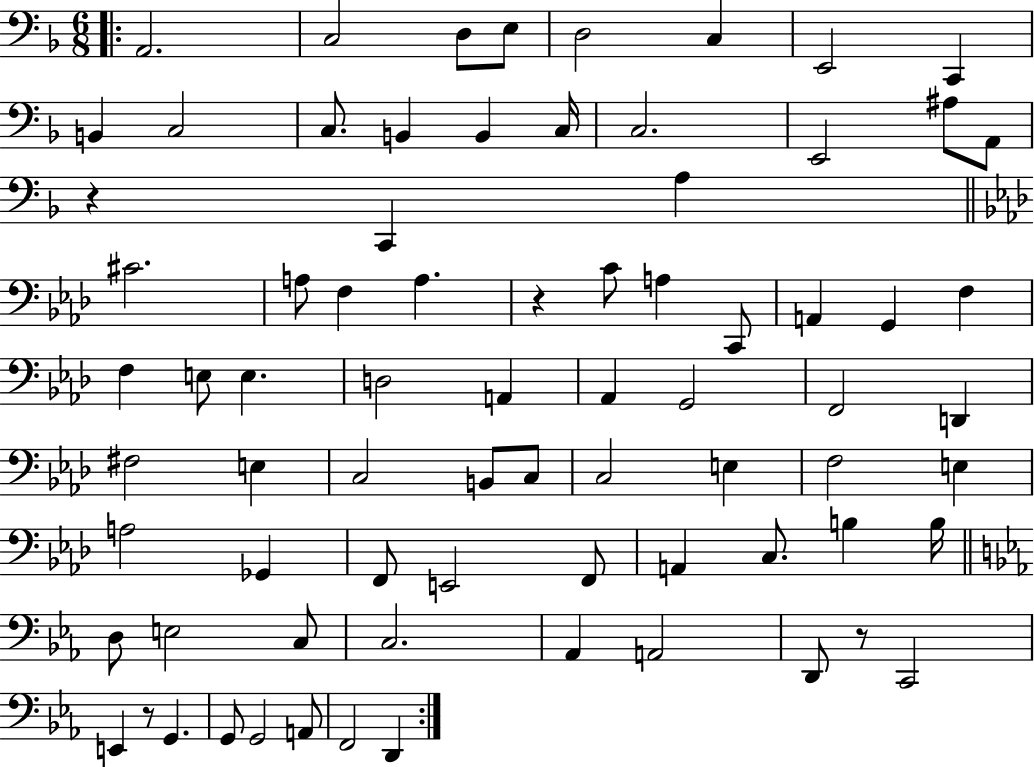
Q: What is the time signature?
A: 6/8